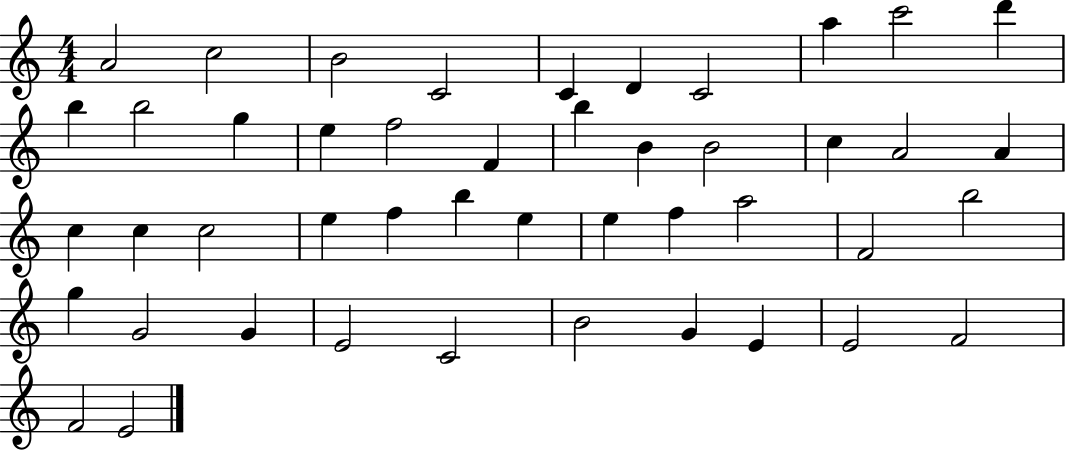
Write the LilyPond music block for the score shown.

{
  \clef treble
  \numericTimeSignature
  \time 4/4
  \key c \major
  a'2 c''2 | b'2 c'2 | c'4 d'4 c'2 | a''4 c'''2 d'''4 | \break b''4 b''2 g''4 | e''4 f''2 f'4 | b''4 b'4 b'2 | c''4 a'2 a'4 | \break c''4 c''4 c''2 | e''4 f''4 b''4 e''4 | e''4 f''4 a''2 | f'2 b''2 | \break g''4 g'2 g'4 | e'2 c'2 | b'2 g'4 e'4 | e'2 f'2 | \break f'2 e'2 | \bar "|."
}